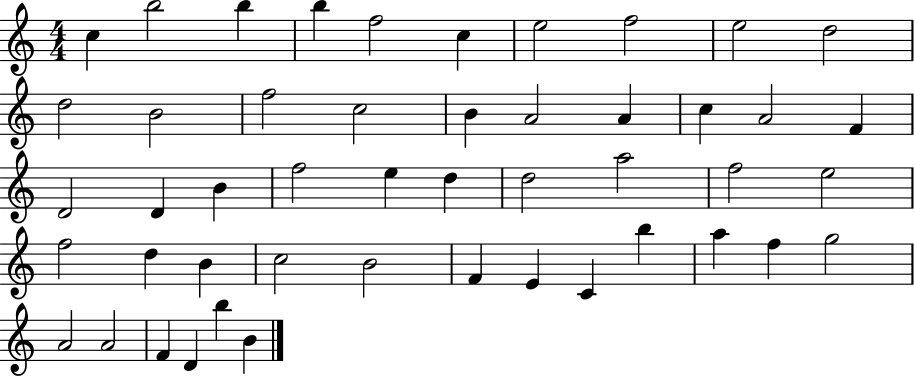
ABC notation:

X:1
T:
M:4/4
L:1/8
K:C
c2 b4 b2 | b2 f4 c2 | e4 f4 | e4 d4 |
d4 B4 | f4 c4 | B2 A4 A2 | c2 A4 F2 |
D4 D2 B2 | f4 e2 d2 | d4 a4 | f4 e4 |
f4 d2 B2 | c4 B4 | F2 E2 C2 b2 | a2 f2 g4 |
A4 A4 | F2 D2 b2 B2 |]